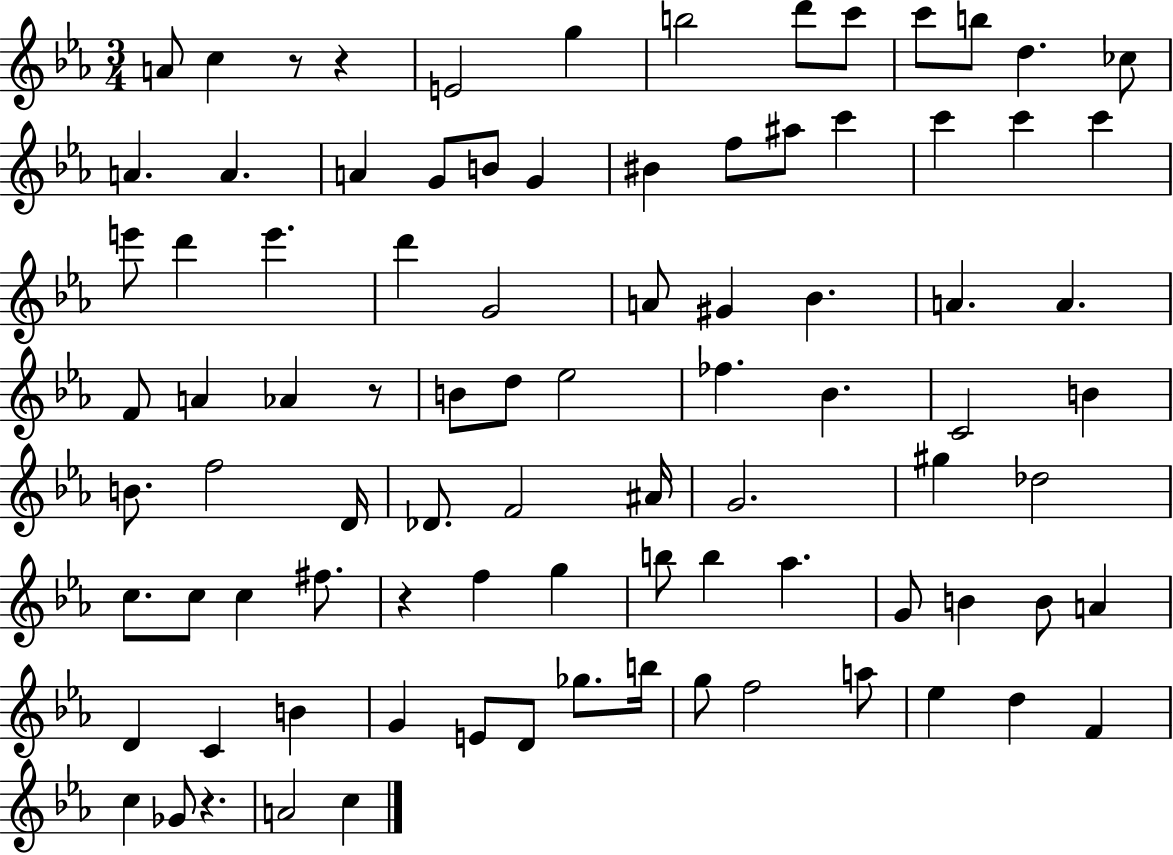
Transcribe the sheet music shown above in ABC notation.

X:1
T:
M:3/4
L:1/8
K:Eb
=A c2 z z2 | =E4 g2 | =b4 d' c' | c' =b d3 _c |
=A3 =A3 | =A2 G =B G2 | ^B2 f ^a c'2 | c'2 c'2 c'2 |
=e' d'2 =e'3 | d'2 G4 | =A ^G2 B3 | =A3 =A3 |
F =A2 _A2 z | =B d e4 | _f3 B3 | C4 =B2 |
=B3/2 f4 D/2 | _D3/2 F4 ^A/2 | G6 | ^g2 _d4 |
c3/2 c c2 ^f3/2 | z2 f2 g2 | =b =b2 a3 | G =B2 =B =A2 |
D2 C2 =B2 | G2 =E D _g3/2 =b/2 | g f4 =a | e2 d2 F2 |
c2 _G z3 | =A4 c2 |]